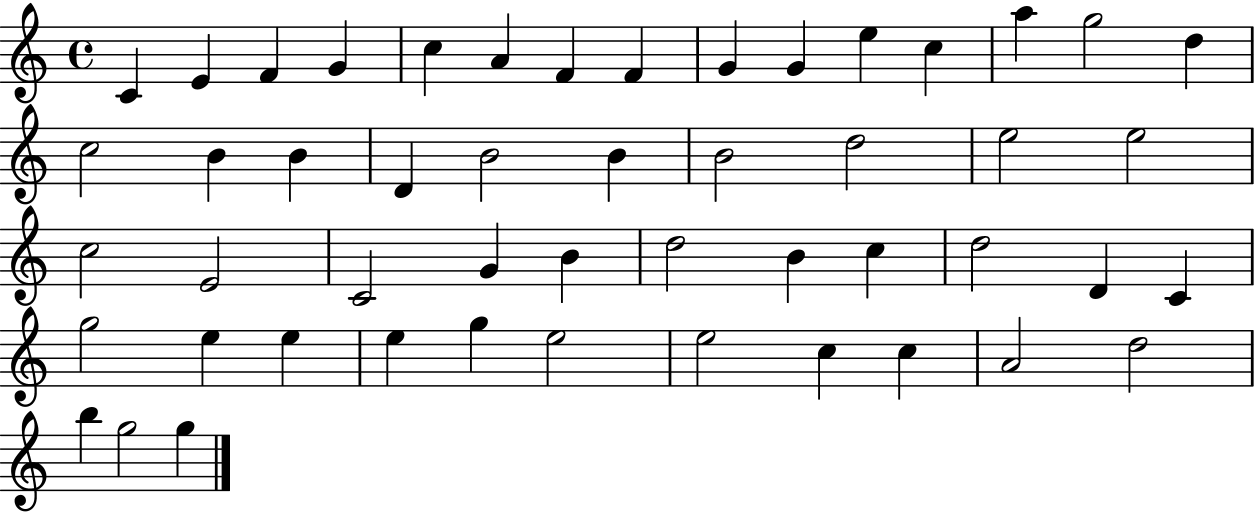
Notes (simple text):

C4/q E4/q F4/q G4/q C5/q A4/q F4/q F4/q G4/q G4/q E5/q C5/q A5/q G5/h D5/q C5/h B4/q B4/q D4/q B4/h B4/q B4/h D5/h E5/h E5/h C5/h E4/h C4/h G4/q B4/q D5/h B4/q C5/q D5/h D4/q C4/q G5/h E5/q E5/q E5/q G5/q E5/h E5/h C5/q C5/q A4/h D5/h B5/q G5/h G5/q